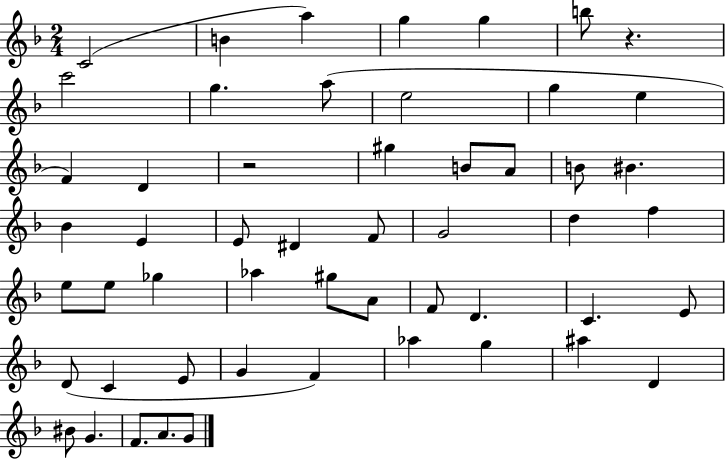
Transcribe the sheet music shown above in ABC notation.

X:1
T:
M:2/4
L:1/8
K:F
(C4 | =B2 a2) | g2 g2 | =b z3 |
c'4 | g3 (a | e4 | g2 e2 |
F2) D2 | z4 | ^g2 =B A | =B ^B3 |
B2 E2 | E ^D2 F | G4 | d2 f2 |
e e _g2 | _a2 ^g =A | F D3 | C3 E |
(D C2 E | G2 F2) | _a2 g2 | ^a2 D2 |
^B G3 | F3/2 A3/2 G |]